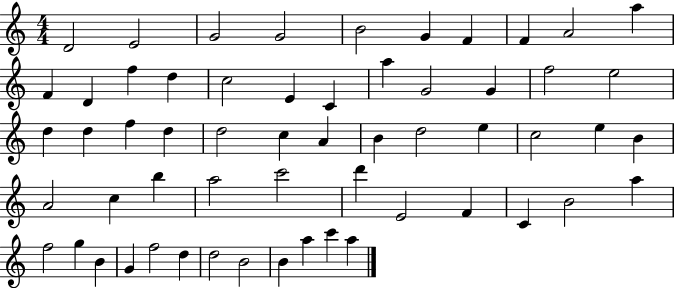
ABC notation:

X:1
T:
M:4/4
L:1/8
K:C
D4 E4 | G4 G4 | B4 G2 F2 | F2 A4 a2 |
F2 D2 f2 d2 | c4 E2 C2 | a2 G4 G2 | f4 e4 |
d2 d2 f2 d2 | d4 c2 A2 | B2 d4 e2 | c4 e2 B2 |
A4 c2 b2 | a4 c'4 | d'2 E4 F2 | C2 B4 a2 |
f4 g2 B2 | G2 f4 d2 | d4 B4 | B2 a2 c'2 a2 |]